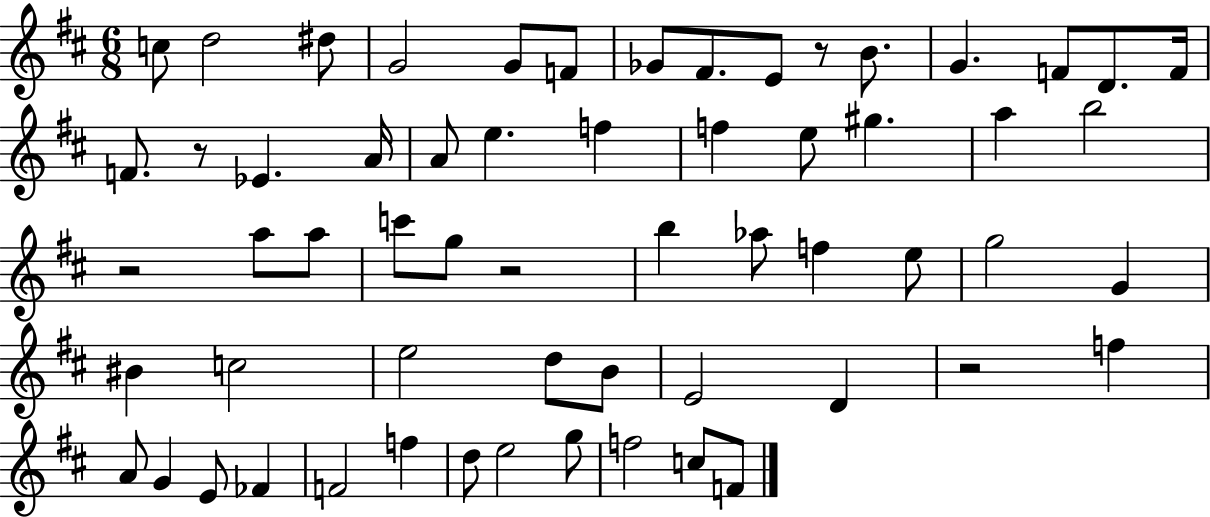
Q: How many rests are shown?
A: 5